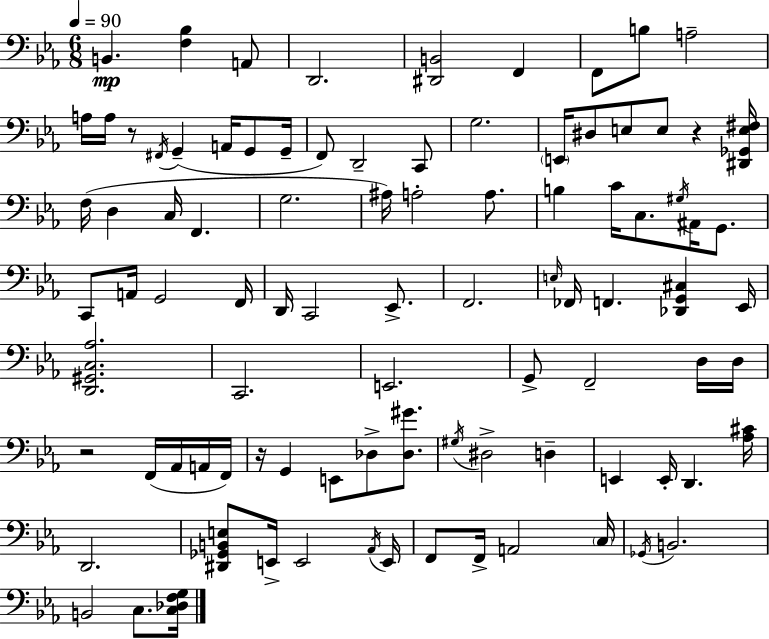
{
  \clef bass
  \numericTimeSignature
  \time 6/8
  \key c \minor
  \tempo 4 = 90
  b,4.\mp <f bes>4 a,8 | d,2. | <dis, b,>2 f,4 | f,8 b8 a2-- | \break a16 a16 r8 \acciaccatura { fis,16 } g,4--( a,16 g,8 g,16-- | f,8) d,2-- c,8 | g2. | \parenthesize e,16 dis8 e8 e8 r4 <dis, ges, e fis>16 | \break f16( d4 c16 f,4. | g2. | ais16) a2-. a8. | b4 c'16 c8. \acciaccatura { gis16 } ais,16 g,8. | \break c,8 a,16 g,2 f,16 | d,16 c,2 ees,8.-> | f,2. | \grace { e16 } fes,16 f,4. <des, g, cis>4 ees,16 | \break <d, gis, c aes>2. | c,2. | e,2. | g,8-> f,2-- d16 d16 | \break r2 f,16( aes,16 a,16 f,16) | r16 g,4 e,8 des8-> <des gis'>8. | \acciaccatura { gis16 } dis2-> d4-- | e,4 e,16-. d,4. <aes cis'>16 | \break d,2. | <dis, ges, b, e>8 e,16-> e,2 \acciaccatura { aes,16 } e,16 | f,8 f,16-> a,2 \parenthesize c16 | \acciaccatura { ges,16 } b,2. | \break b,2 c8. <c des f g>16 | \bar "|."
}